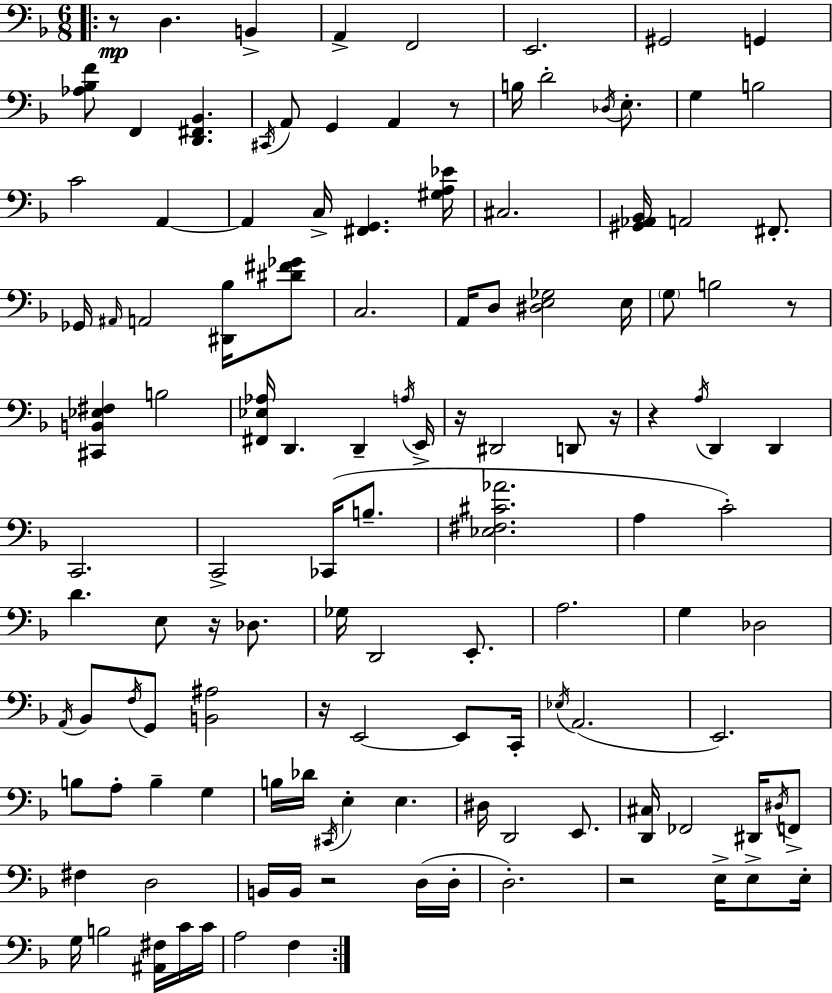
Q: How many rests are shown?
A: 10